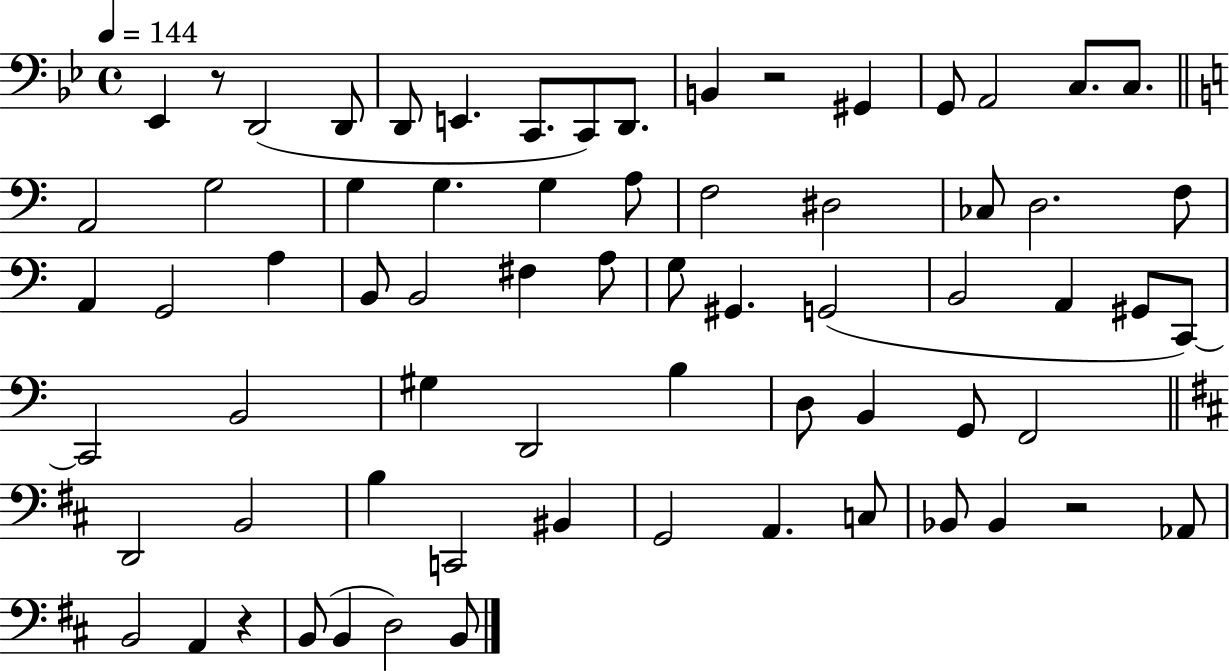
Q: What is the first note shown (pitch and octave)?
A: Eb2